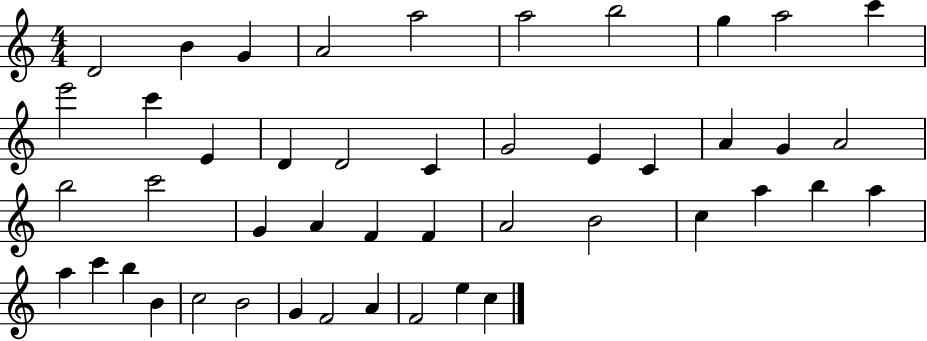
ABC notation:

X:1
T:
M:4/4
L:1/8
K:C
D4 B2 G2 | A4 a4 | a4 b4 | g2 a4 c'2 |
e'4 c'2 E2 | D2 D4 C2 | G4 E2 C2 | A2 G2 A4 |
b4 c'4 | G2 A2 F2 F2 | A4 B4 | c2 a2 b2 a2 |
a2 c'2 b2 B2 | c4 B4 | G2 F4 A2 | F4 e2 c2 |]